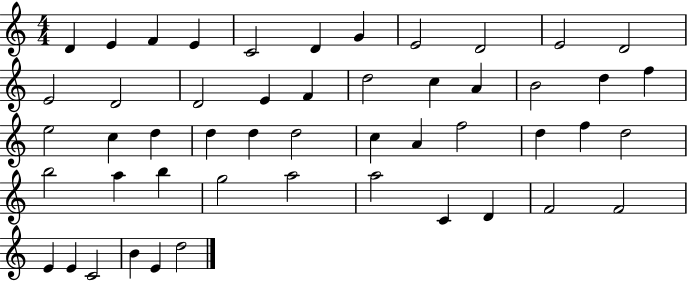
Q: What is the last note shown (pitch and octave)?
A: D5